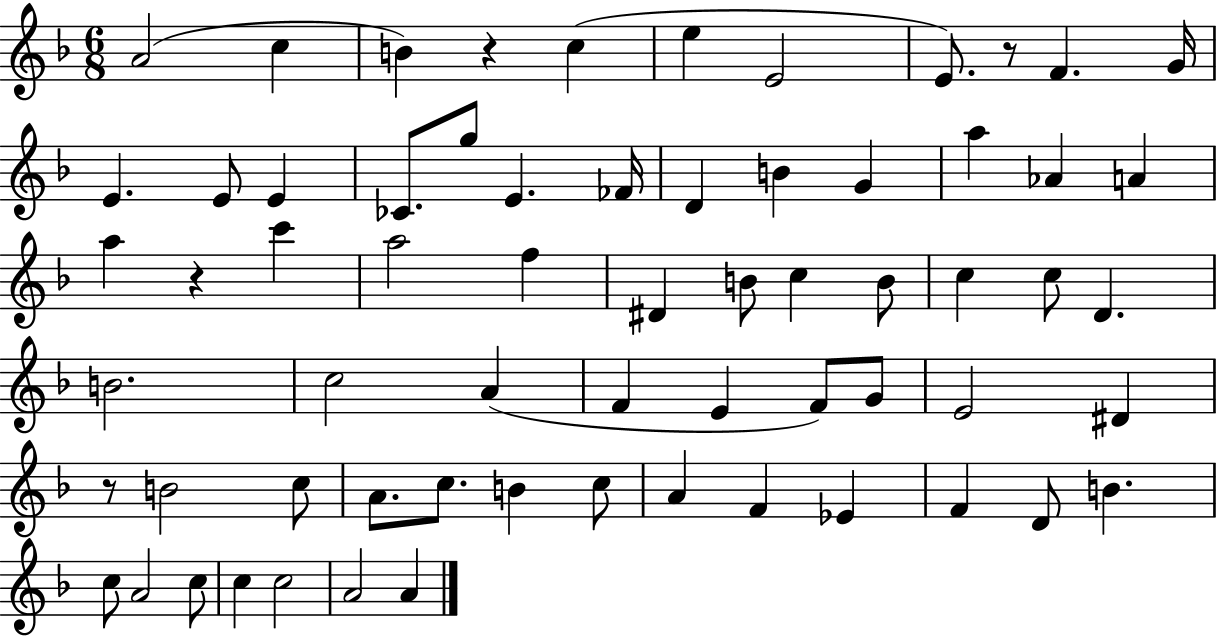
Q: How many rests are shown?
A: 4